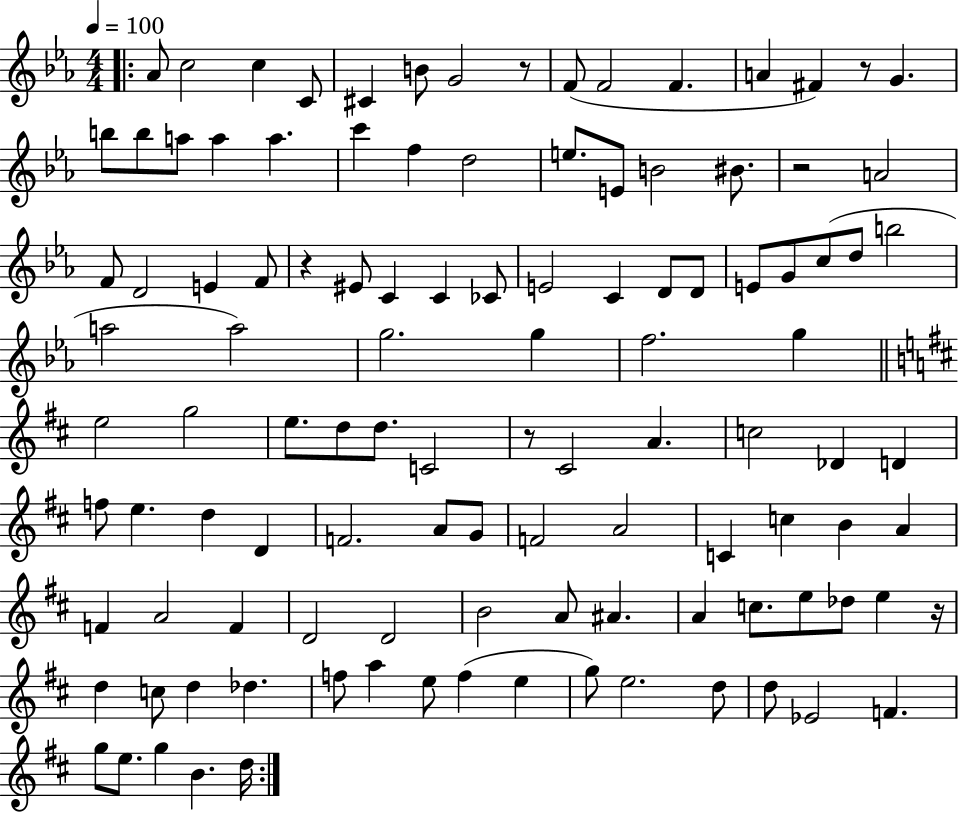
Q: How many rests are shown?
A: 6